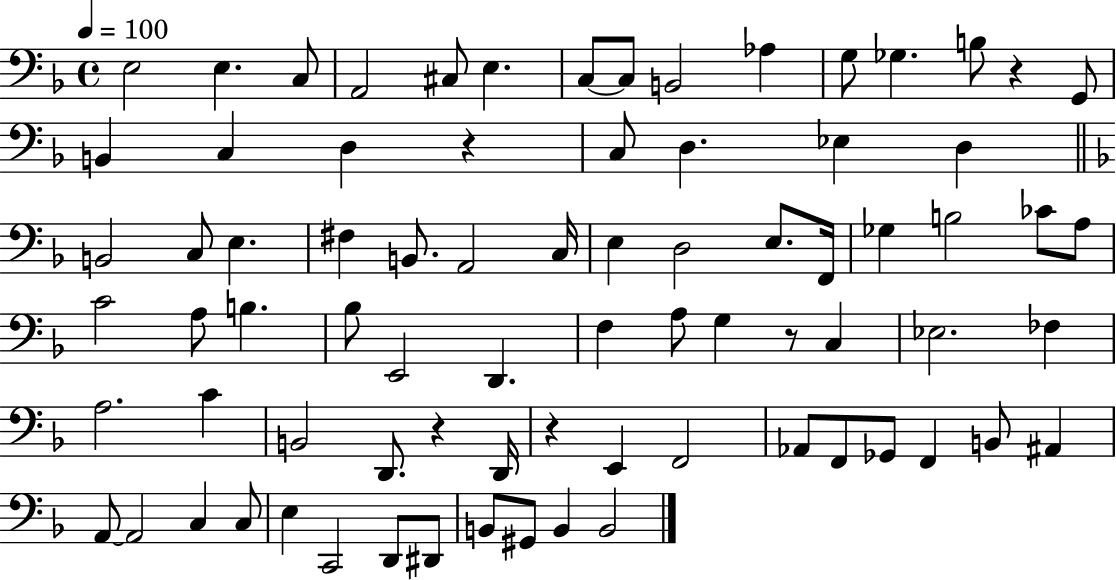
{
  \clef bass
  \time 4/4
  \defaultTimeSignature
  \key f \major
  \tempo 4 = 100
  e2 e4. c8 | a,2 cis8 e4. | c8~ c8 b,2 aes4 | g8 ges4. b8 r4 g,8 | \break b,4 c4 d4 r4 | c8 d4. ees4 d4 | \bar "||" \break \key f \major b,2 c8 e4. | fis4 b,8. a,2 c16 | e4 d2 e8. f,16 | ges4 b2 ces'8 a8 | \break c'2 a8 b4. | bes8 e,2 d,4. | f4 a8 g4 r8 c4 | ees2. fes4 | \break a2. c'4 | b,2 d,8. r4 d,16 | r4 e,4 f,2 | aes,8 f,8 ges,8 f,4 b,8 ais,4 | \break a,8~ a,2 c4 c8 | e4 c,2 d,8 dis,8 | b,8 gis,8 b,4 b,2 | \bar "|."
}